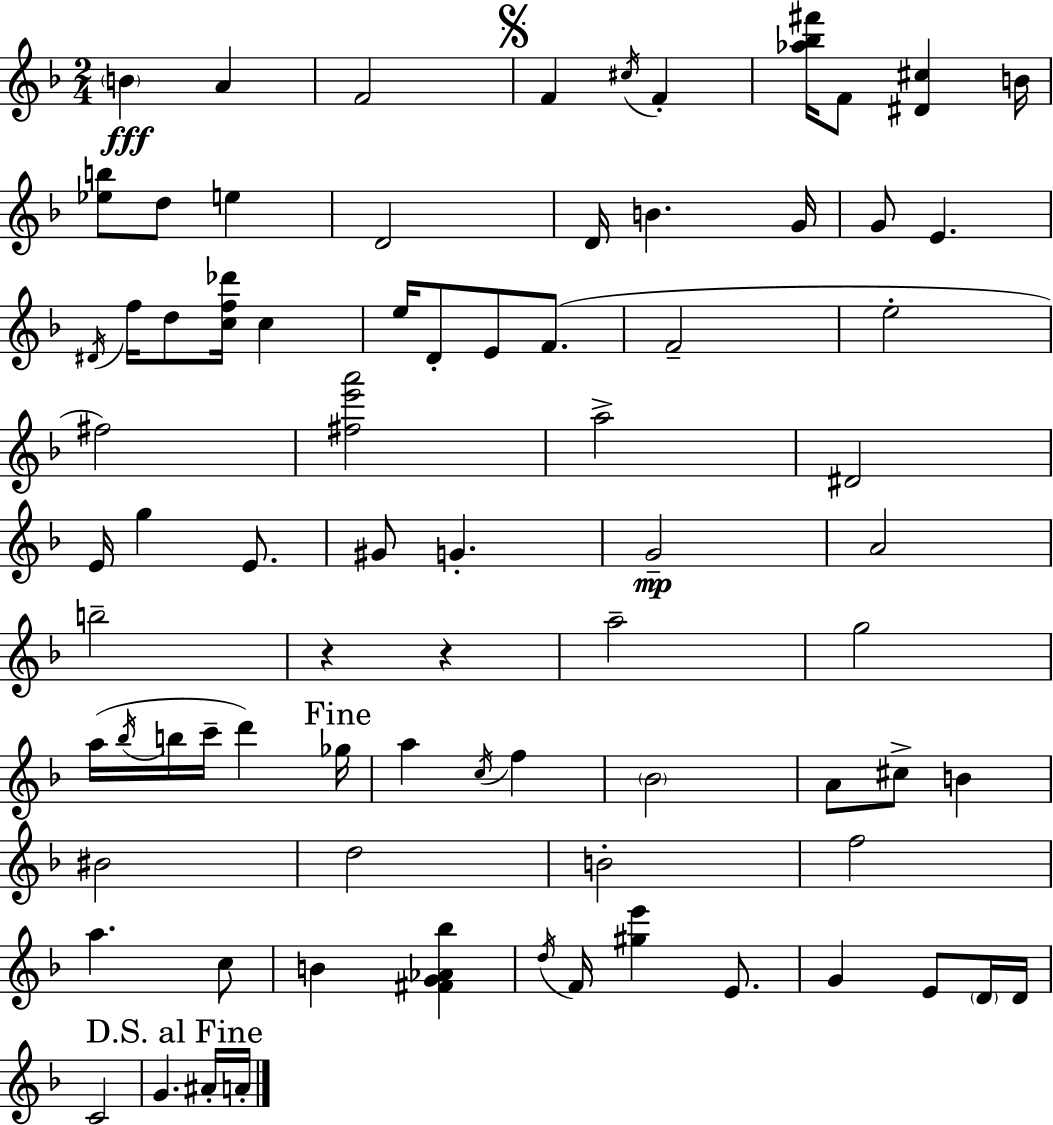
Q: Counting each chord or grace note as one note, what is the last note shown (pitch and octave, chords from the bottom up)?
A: A4